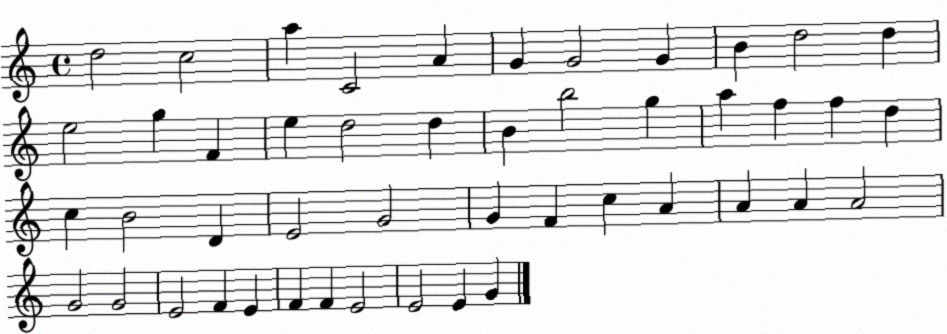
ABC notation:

X:1
T:
M:C
L:1/8
K:C
d4 c4 | a2 C4 A2 | G2 G4 G2 | B2 d4 d2 |
e4 g2 F2 | e2 d4 d2 | B2 b4 g2 | a2 f2 f2 d2 |
c2 B4 D2 | E4 G4 | G2 F2 c2 A2 | A2 A2 A4 |
G4 G4 | E4 F2 E2 | F2 F2 E4 | E4 E2 G2 |]